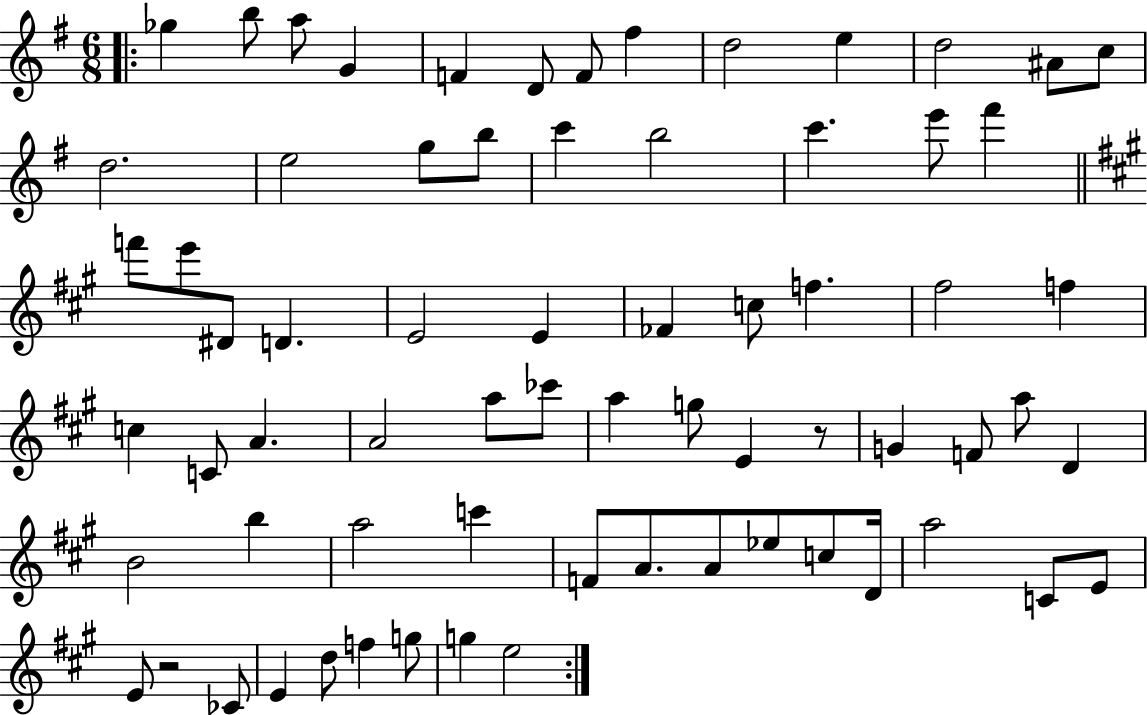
X:1
T:
M:6/8
L:1/8
K:G
|: _g2 b a =G2 | =F2 D =F ^f2 | d4 e2 | d4 ^A c |
d6 | e4 g b | c'2 b4 | c'3 e' f'2 ||
K:A
=f' e' ^D =D3 | E4 E2 | _F2 =c =f3 | f4 =f2 |
=c2 =C A3 | A4 a _c' | a2 =g E2 z | =G2 =F a D2 |
B4 b2 | a4 =c'2 | =F A3/2 A _e =c D/2 | a4 =C E |
E z4 _C | E2 d =f2 =g | =g2 e4 :|